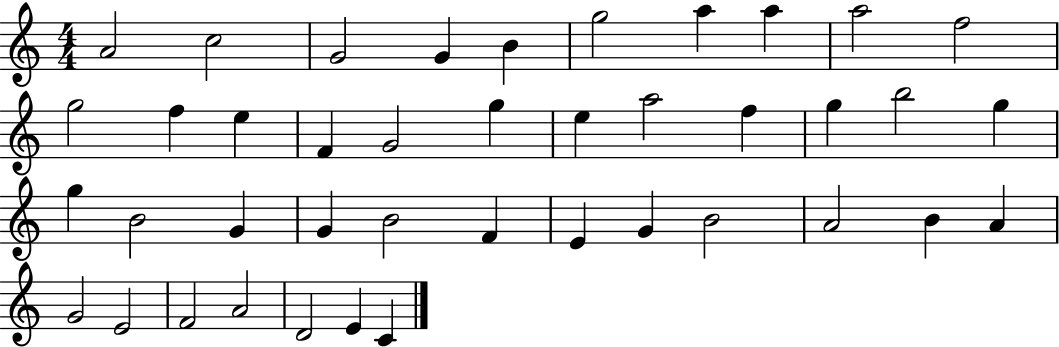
{
  \clef treble
  \numericTimeSignature
  \time 4/4
  \key c \major
  a'2 c''2 | g'2 g'4 b'4 | g''2 a''4 a''4 | a''2 f''2 | \break g''2 f''4 e''4 | f'4 g'2 g''4 | e''4 a''2 f''4 | g''4 b''2 g''4 | \break g''4 b'2 g'4 | g'4 b'2 f'4 | e'4 g'4 b'2 | a'2 b'4 a'4 | \break g'2 e'2 | f'2 a'2 | d'2 e'4 c'4 | \bar "|."
}